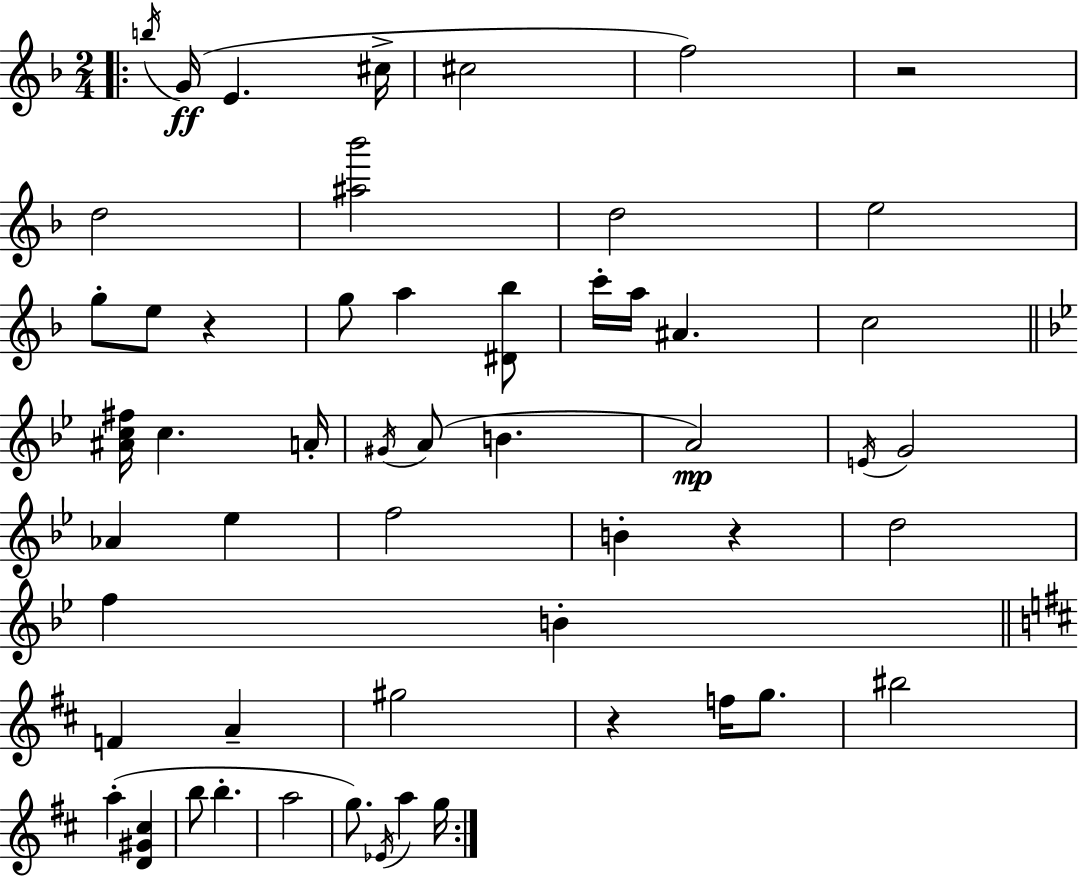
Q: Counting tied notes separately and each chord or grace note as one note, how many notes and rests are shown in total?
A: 54